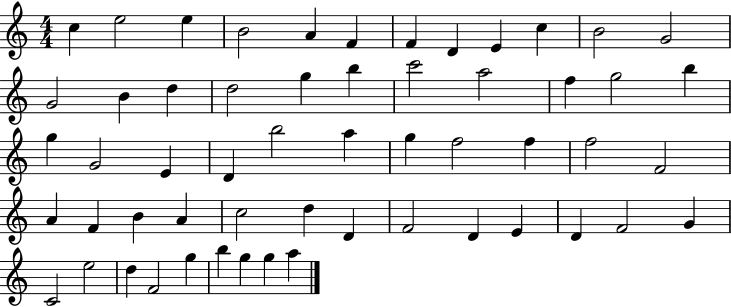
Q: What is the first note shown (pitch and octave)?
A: C5